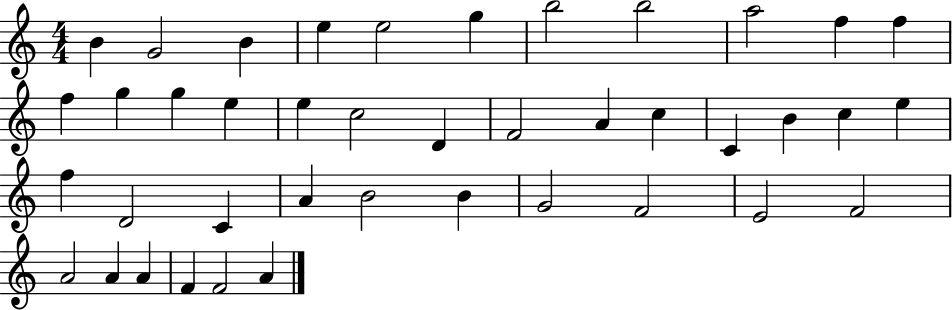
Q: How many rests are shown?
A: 0